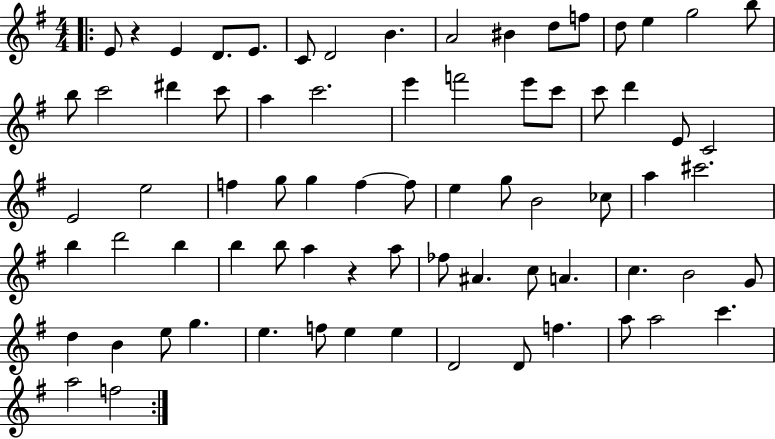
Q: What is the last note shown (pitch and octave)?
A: F5